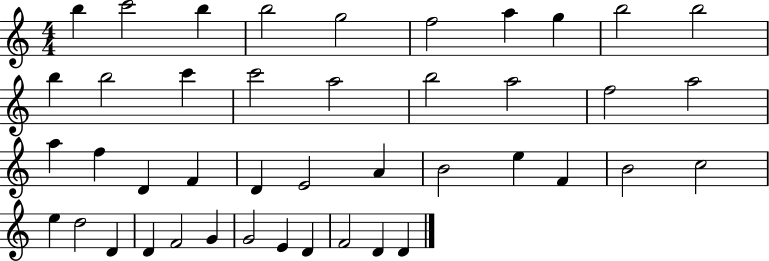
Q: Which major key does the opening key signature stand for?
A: C major